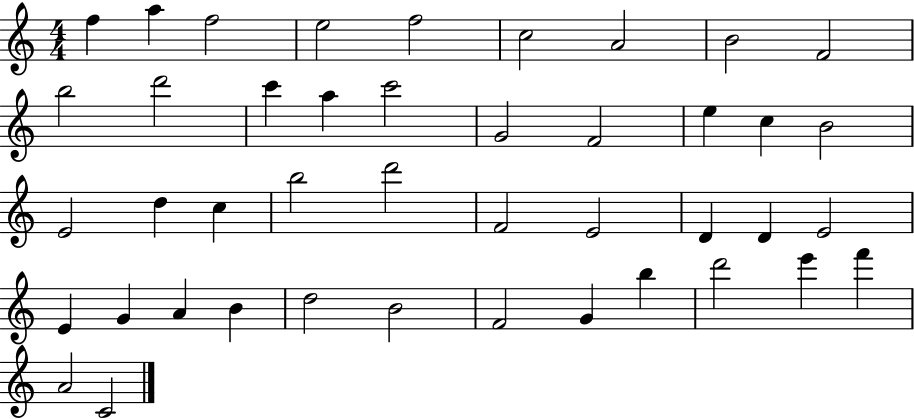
F5/q A5/q F5/h E5/h F5/h C5/h A4/h B4/h F4/h B5/h D6/h C6/q A5/q C6/h G4/h F4/h E5/q C5/q B4/h E4/h D5/q C5/q B5/h D6/h F4/h E4/h D4/q D4/q E4/h E4/q G4/q A4/q B4/q D5/h B4/h F4/h G4/q B5/q D6/h E6/q F6/q A4/h C4/h